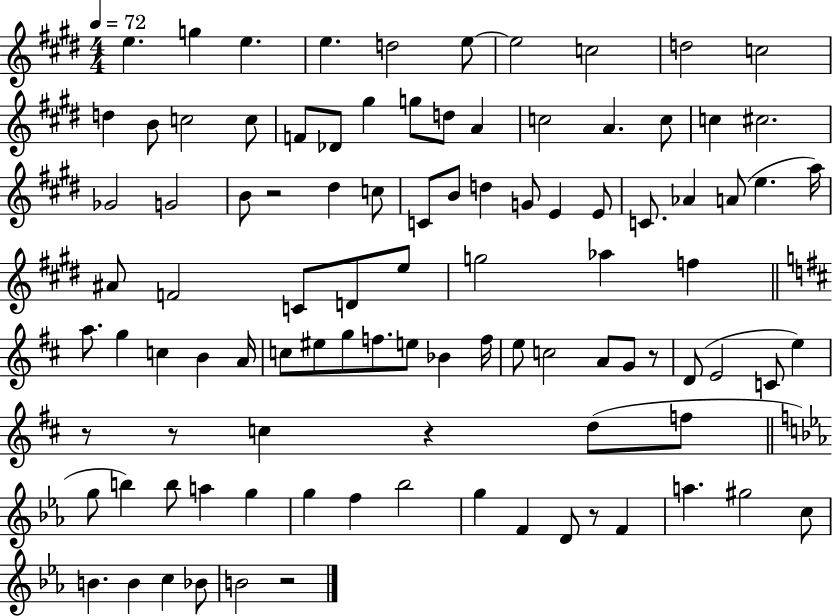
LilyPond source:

{
  \clef treble
  \numericTimeSignature
  \time 4/4
  \key e \major
  \tempo 4 = 72
  e''4. g''4 e''4. | e''4. d''2 e''8~ | e''2 c''2 | d''2 c''2 | \break d''4 b'8 c''2 c''8 | f'8 des'8 gis''4 g''8 d''8 a'4 | c''2 a'4. c''8 | c''4 cis''2. | \break ges'2 g'2 | b'8 r2 dis''4 c''8 | c'8 b'8 d''4 g'8 e'4 e'8 | c'8. aes'4 a'8( e''4. a''16) | \break ais'8 f'2 c'8 d'8 e''8 | g''2 aes''4 f''4 | \bar "||" \break \key b \minor a''8. g''4 c''4 b'4 a'16 | c''8 eis''8 g''8 f''8. e''8 bes'4 f''16 | e''8 c''2 a'8 g'8 r8 | d'8( e'2 c'8 e''4) | \break r8 r8 c''4 r4 d''8( f''8 | \bar "||" \break \key ees \major g''8 b''4) b''8 a''4 g''4 | g''4 f''4 bes''2 | g''4 f'4 d'8 r8 f'4 | a''4. gis''2 c''8 | \break b'4. b'4 c''4 bes'8 | b'2 r2 | \bar "|."
}